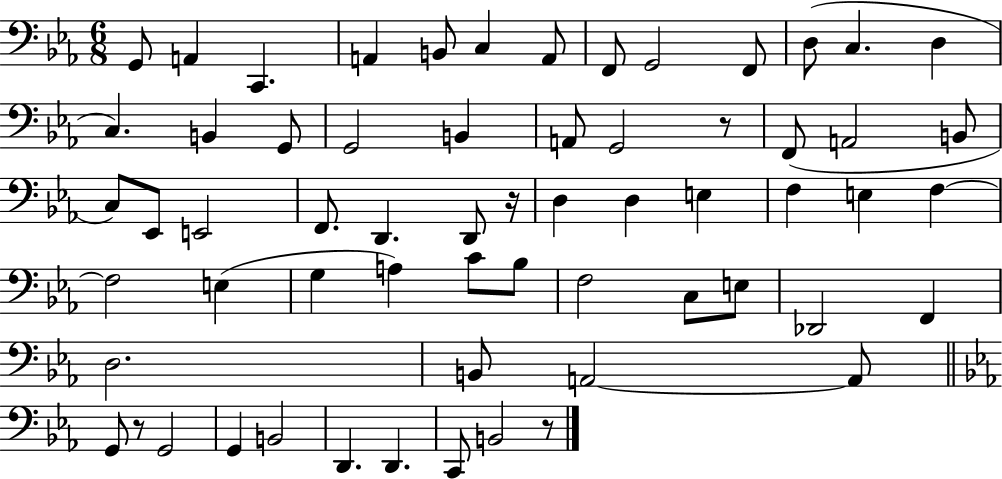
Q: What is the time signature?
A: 6/8